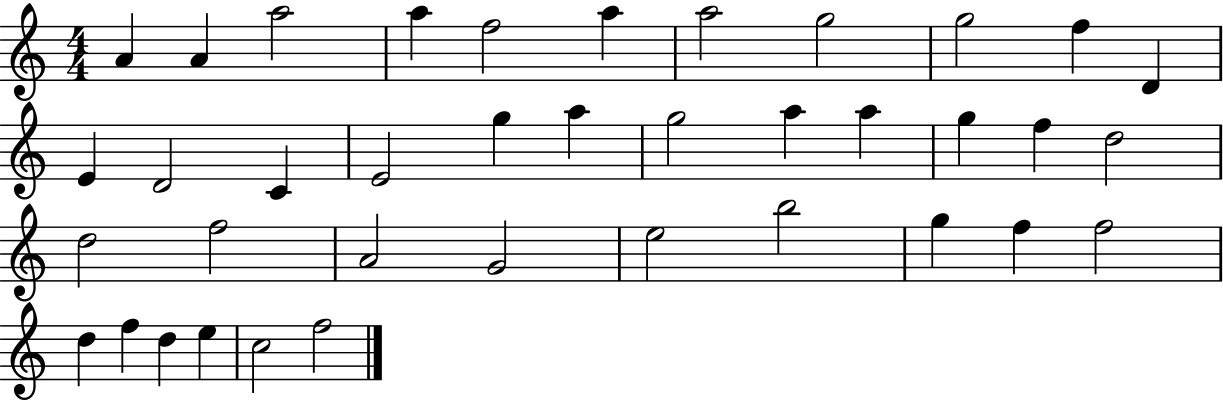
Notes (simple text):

A4/q A4/q A5/h A5/q F5/h A5/q A5/h G5/h G5/h F5/q D4/q E4/q D4/h C4/q E4/h G5/q A5/q G5/h A5/q A5/q G5/q F5/q D5/h D5/h F5/h A4/h G4/h E5/h B5/h G5/q F5/q F5/h D5/q F5/q D5/q E5/q C5/h F5/h